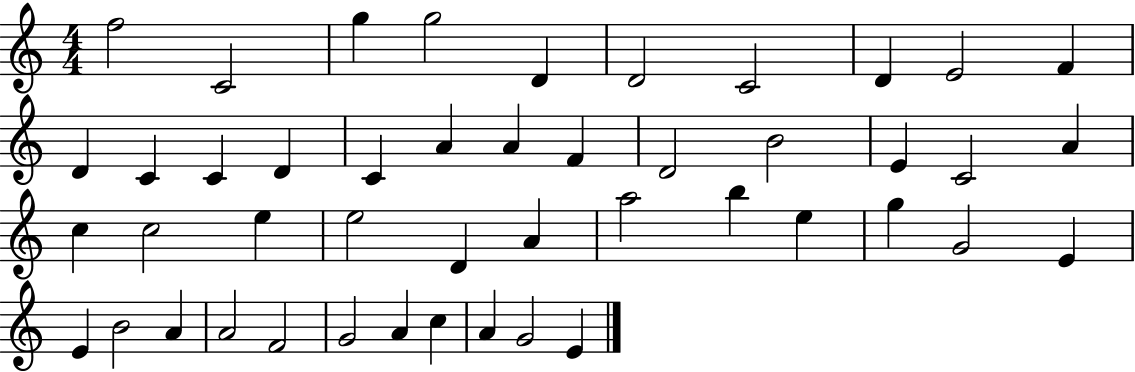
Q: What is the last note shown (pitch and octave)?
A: E4